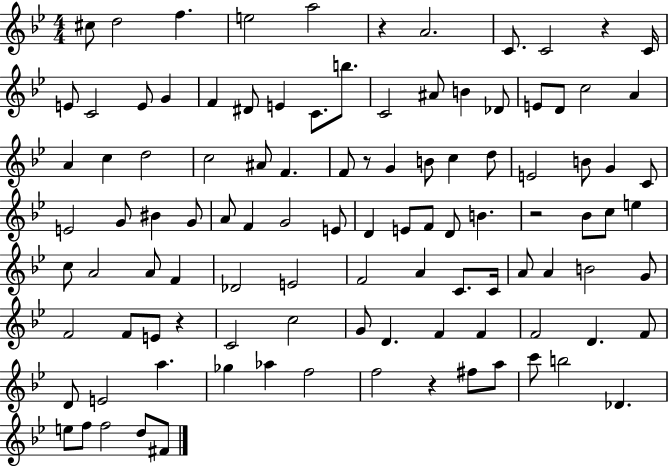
{
  \clef treble
  \numericTimeSignature
  \time 4/4
  \key bes \major
  cis''8 d''2 f''4. | e''2 a''2 | r4 a'2. | c'8. c'2 r4 c'16 | \break e'8 c'2 e'8 g'4 | f'4 dis'8 e'4 c'8. b''8. | c'2 ais'8 b'4 des'8 | e'8 d'8 c''2 a'4 | \break a'4 c''4 d''2 | c''2 ais'8 f'4. | f'8 r8 g'4 b'8 c''4 d''8 | e'2 b'8 g'4 c'8 | \break e'2 g'8 bis'4 g'8 | a'8 f'4 g'2 e'8 | d'4 e'8 f'8 d'8 b'4. | r2 bes'8 c''8 e''4 | \break c''8 a'2 a'8 f'4 | des'2 e'2 | f'2 a'4 c'8. c'16 | a'8 a'4 b'2 g'8 | \break f'2 f'8 e'8 r4 | c'2 c''2 | g'8 d'4. f'4 f'4 | f'2 d'4. f'8 | \break d'8 e'2 a''4. | ges''4 aes''4 f''2 | f''2 r4 fis''8 a''8 | c'''8 b''2 des'4. | \break e''8 f''8 f''2 d''8 fis'8 | \bar "|."
}